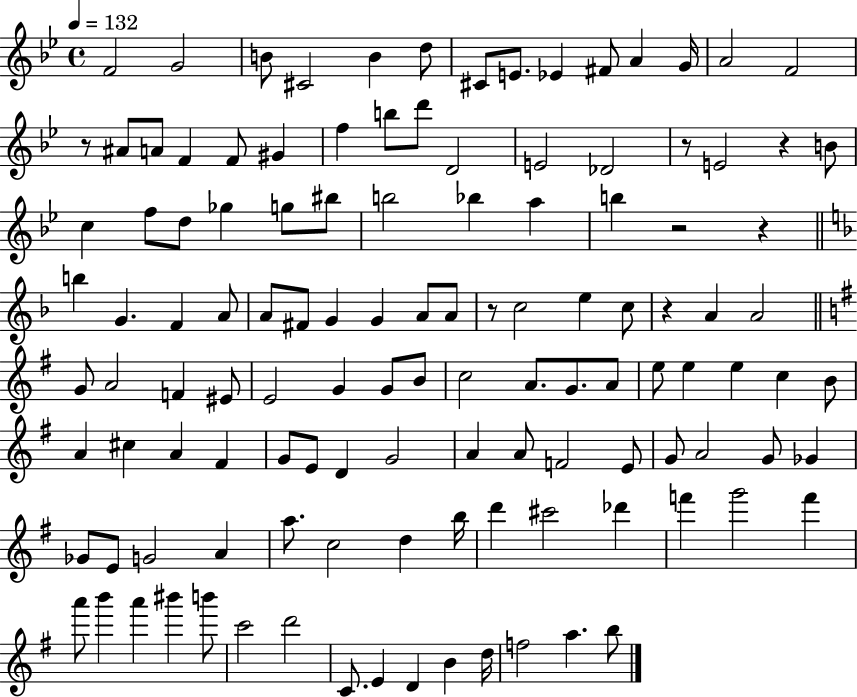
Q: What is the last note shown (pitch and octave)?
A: B5